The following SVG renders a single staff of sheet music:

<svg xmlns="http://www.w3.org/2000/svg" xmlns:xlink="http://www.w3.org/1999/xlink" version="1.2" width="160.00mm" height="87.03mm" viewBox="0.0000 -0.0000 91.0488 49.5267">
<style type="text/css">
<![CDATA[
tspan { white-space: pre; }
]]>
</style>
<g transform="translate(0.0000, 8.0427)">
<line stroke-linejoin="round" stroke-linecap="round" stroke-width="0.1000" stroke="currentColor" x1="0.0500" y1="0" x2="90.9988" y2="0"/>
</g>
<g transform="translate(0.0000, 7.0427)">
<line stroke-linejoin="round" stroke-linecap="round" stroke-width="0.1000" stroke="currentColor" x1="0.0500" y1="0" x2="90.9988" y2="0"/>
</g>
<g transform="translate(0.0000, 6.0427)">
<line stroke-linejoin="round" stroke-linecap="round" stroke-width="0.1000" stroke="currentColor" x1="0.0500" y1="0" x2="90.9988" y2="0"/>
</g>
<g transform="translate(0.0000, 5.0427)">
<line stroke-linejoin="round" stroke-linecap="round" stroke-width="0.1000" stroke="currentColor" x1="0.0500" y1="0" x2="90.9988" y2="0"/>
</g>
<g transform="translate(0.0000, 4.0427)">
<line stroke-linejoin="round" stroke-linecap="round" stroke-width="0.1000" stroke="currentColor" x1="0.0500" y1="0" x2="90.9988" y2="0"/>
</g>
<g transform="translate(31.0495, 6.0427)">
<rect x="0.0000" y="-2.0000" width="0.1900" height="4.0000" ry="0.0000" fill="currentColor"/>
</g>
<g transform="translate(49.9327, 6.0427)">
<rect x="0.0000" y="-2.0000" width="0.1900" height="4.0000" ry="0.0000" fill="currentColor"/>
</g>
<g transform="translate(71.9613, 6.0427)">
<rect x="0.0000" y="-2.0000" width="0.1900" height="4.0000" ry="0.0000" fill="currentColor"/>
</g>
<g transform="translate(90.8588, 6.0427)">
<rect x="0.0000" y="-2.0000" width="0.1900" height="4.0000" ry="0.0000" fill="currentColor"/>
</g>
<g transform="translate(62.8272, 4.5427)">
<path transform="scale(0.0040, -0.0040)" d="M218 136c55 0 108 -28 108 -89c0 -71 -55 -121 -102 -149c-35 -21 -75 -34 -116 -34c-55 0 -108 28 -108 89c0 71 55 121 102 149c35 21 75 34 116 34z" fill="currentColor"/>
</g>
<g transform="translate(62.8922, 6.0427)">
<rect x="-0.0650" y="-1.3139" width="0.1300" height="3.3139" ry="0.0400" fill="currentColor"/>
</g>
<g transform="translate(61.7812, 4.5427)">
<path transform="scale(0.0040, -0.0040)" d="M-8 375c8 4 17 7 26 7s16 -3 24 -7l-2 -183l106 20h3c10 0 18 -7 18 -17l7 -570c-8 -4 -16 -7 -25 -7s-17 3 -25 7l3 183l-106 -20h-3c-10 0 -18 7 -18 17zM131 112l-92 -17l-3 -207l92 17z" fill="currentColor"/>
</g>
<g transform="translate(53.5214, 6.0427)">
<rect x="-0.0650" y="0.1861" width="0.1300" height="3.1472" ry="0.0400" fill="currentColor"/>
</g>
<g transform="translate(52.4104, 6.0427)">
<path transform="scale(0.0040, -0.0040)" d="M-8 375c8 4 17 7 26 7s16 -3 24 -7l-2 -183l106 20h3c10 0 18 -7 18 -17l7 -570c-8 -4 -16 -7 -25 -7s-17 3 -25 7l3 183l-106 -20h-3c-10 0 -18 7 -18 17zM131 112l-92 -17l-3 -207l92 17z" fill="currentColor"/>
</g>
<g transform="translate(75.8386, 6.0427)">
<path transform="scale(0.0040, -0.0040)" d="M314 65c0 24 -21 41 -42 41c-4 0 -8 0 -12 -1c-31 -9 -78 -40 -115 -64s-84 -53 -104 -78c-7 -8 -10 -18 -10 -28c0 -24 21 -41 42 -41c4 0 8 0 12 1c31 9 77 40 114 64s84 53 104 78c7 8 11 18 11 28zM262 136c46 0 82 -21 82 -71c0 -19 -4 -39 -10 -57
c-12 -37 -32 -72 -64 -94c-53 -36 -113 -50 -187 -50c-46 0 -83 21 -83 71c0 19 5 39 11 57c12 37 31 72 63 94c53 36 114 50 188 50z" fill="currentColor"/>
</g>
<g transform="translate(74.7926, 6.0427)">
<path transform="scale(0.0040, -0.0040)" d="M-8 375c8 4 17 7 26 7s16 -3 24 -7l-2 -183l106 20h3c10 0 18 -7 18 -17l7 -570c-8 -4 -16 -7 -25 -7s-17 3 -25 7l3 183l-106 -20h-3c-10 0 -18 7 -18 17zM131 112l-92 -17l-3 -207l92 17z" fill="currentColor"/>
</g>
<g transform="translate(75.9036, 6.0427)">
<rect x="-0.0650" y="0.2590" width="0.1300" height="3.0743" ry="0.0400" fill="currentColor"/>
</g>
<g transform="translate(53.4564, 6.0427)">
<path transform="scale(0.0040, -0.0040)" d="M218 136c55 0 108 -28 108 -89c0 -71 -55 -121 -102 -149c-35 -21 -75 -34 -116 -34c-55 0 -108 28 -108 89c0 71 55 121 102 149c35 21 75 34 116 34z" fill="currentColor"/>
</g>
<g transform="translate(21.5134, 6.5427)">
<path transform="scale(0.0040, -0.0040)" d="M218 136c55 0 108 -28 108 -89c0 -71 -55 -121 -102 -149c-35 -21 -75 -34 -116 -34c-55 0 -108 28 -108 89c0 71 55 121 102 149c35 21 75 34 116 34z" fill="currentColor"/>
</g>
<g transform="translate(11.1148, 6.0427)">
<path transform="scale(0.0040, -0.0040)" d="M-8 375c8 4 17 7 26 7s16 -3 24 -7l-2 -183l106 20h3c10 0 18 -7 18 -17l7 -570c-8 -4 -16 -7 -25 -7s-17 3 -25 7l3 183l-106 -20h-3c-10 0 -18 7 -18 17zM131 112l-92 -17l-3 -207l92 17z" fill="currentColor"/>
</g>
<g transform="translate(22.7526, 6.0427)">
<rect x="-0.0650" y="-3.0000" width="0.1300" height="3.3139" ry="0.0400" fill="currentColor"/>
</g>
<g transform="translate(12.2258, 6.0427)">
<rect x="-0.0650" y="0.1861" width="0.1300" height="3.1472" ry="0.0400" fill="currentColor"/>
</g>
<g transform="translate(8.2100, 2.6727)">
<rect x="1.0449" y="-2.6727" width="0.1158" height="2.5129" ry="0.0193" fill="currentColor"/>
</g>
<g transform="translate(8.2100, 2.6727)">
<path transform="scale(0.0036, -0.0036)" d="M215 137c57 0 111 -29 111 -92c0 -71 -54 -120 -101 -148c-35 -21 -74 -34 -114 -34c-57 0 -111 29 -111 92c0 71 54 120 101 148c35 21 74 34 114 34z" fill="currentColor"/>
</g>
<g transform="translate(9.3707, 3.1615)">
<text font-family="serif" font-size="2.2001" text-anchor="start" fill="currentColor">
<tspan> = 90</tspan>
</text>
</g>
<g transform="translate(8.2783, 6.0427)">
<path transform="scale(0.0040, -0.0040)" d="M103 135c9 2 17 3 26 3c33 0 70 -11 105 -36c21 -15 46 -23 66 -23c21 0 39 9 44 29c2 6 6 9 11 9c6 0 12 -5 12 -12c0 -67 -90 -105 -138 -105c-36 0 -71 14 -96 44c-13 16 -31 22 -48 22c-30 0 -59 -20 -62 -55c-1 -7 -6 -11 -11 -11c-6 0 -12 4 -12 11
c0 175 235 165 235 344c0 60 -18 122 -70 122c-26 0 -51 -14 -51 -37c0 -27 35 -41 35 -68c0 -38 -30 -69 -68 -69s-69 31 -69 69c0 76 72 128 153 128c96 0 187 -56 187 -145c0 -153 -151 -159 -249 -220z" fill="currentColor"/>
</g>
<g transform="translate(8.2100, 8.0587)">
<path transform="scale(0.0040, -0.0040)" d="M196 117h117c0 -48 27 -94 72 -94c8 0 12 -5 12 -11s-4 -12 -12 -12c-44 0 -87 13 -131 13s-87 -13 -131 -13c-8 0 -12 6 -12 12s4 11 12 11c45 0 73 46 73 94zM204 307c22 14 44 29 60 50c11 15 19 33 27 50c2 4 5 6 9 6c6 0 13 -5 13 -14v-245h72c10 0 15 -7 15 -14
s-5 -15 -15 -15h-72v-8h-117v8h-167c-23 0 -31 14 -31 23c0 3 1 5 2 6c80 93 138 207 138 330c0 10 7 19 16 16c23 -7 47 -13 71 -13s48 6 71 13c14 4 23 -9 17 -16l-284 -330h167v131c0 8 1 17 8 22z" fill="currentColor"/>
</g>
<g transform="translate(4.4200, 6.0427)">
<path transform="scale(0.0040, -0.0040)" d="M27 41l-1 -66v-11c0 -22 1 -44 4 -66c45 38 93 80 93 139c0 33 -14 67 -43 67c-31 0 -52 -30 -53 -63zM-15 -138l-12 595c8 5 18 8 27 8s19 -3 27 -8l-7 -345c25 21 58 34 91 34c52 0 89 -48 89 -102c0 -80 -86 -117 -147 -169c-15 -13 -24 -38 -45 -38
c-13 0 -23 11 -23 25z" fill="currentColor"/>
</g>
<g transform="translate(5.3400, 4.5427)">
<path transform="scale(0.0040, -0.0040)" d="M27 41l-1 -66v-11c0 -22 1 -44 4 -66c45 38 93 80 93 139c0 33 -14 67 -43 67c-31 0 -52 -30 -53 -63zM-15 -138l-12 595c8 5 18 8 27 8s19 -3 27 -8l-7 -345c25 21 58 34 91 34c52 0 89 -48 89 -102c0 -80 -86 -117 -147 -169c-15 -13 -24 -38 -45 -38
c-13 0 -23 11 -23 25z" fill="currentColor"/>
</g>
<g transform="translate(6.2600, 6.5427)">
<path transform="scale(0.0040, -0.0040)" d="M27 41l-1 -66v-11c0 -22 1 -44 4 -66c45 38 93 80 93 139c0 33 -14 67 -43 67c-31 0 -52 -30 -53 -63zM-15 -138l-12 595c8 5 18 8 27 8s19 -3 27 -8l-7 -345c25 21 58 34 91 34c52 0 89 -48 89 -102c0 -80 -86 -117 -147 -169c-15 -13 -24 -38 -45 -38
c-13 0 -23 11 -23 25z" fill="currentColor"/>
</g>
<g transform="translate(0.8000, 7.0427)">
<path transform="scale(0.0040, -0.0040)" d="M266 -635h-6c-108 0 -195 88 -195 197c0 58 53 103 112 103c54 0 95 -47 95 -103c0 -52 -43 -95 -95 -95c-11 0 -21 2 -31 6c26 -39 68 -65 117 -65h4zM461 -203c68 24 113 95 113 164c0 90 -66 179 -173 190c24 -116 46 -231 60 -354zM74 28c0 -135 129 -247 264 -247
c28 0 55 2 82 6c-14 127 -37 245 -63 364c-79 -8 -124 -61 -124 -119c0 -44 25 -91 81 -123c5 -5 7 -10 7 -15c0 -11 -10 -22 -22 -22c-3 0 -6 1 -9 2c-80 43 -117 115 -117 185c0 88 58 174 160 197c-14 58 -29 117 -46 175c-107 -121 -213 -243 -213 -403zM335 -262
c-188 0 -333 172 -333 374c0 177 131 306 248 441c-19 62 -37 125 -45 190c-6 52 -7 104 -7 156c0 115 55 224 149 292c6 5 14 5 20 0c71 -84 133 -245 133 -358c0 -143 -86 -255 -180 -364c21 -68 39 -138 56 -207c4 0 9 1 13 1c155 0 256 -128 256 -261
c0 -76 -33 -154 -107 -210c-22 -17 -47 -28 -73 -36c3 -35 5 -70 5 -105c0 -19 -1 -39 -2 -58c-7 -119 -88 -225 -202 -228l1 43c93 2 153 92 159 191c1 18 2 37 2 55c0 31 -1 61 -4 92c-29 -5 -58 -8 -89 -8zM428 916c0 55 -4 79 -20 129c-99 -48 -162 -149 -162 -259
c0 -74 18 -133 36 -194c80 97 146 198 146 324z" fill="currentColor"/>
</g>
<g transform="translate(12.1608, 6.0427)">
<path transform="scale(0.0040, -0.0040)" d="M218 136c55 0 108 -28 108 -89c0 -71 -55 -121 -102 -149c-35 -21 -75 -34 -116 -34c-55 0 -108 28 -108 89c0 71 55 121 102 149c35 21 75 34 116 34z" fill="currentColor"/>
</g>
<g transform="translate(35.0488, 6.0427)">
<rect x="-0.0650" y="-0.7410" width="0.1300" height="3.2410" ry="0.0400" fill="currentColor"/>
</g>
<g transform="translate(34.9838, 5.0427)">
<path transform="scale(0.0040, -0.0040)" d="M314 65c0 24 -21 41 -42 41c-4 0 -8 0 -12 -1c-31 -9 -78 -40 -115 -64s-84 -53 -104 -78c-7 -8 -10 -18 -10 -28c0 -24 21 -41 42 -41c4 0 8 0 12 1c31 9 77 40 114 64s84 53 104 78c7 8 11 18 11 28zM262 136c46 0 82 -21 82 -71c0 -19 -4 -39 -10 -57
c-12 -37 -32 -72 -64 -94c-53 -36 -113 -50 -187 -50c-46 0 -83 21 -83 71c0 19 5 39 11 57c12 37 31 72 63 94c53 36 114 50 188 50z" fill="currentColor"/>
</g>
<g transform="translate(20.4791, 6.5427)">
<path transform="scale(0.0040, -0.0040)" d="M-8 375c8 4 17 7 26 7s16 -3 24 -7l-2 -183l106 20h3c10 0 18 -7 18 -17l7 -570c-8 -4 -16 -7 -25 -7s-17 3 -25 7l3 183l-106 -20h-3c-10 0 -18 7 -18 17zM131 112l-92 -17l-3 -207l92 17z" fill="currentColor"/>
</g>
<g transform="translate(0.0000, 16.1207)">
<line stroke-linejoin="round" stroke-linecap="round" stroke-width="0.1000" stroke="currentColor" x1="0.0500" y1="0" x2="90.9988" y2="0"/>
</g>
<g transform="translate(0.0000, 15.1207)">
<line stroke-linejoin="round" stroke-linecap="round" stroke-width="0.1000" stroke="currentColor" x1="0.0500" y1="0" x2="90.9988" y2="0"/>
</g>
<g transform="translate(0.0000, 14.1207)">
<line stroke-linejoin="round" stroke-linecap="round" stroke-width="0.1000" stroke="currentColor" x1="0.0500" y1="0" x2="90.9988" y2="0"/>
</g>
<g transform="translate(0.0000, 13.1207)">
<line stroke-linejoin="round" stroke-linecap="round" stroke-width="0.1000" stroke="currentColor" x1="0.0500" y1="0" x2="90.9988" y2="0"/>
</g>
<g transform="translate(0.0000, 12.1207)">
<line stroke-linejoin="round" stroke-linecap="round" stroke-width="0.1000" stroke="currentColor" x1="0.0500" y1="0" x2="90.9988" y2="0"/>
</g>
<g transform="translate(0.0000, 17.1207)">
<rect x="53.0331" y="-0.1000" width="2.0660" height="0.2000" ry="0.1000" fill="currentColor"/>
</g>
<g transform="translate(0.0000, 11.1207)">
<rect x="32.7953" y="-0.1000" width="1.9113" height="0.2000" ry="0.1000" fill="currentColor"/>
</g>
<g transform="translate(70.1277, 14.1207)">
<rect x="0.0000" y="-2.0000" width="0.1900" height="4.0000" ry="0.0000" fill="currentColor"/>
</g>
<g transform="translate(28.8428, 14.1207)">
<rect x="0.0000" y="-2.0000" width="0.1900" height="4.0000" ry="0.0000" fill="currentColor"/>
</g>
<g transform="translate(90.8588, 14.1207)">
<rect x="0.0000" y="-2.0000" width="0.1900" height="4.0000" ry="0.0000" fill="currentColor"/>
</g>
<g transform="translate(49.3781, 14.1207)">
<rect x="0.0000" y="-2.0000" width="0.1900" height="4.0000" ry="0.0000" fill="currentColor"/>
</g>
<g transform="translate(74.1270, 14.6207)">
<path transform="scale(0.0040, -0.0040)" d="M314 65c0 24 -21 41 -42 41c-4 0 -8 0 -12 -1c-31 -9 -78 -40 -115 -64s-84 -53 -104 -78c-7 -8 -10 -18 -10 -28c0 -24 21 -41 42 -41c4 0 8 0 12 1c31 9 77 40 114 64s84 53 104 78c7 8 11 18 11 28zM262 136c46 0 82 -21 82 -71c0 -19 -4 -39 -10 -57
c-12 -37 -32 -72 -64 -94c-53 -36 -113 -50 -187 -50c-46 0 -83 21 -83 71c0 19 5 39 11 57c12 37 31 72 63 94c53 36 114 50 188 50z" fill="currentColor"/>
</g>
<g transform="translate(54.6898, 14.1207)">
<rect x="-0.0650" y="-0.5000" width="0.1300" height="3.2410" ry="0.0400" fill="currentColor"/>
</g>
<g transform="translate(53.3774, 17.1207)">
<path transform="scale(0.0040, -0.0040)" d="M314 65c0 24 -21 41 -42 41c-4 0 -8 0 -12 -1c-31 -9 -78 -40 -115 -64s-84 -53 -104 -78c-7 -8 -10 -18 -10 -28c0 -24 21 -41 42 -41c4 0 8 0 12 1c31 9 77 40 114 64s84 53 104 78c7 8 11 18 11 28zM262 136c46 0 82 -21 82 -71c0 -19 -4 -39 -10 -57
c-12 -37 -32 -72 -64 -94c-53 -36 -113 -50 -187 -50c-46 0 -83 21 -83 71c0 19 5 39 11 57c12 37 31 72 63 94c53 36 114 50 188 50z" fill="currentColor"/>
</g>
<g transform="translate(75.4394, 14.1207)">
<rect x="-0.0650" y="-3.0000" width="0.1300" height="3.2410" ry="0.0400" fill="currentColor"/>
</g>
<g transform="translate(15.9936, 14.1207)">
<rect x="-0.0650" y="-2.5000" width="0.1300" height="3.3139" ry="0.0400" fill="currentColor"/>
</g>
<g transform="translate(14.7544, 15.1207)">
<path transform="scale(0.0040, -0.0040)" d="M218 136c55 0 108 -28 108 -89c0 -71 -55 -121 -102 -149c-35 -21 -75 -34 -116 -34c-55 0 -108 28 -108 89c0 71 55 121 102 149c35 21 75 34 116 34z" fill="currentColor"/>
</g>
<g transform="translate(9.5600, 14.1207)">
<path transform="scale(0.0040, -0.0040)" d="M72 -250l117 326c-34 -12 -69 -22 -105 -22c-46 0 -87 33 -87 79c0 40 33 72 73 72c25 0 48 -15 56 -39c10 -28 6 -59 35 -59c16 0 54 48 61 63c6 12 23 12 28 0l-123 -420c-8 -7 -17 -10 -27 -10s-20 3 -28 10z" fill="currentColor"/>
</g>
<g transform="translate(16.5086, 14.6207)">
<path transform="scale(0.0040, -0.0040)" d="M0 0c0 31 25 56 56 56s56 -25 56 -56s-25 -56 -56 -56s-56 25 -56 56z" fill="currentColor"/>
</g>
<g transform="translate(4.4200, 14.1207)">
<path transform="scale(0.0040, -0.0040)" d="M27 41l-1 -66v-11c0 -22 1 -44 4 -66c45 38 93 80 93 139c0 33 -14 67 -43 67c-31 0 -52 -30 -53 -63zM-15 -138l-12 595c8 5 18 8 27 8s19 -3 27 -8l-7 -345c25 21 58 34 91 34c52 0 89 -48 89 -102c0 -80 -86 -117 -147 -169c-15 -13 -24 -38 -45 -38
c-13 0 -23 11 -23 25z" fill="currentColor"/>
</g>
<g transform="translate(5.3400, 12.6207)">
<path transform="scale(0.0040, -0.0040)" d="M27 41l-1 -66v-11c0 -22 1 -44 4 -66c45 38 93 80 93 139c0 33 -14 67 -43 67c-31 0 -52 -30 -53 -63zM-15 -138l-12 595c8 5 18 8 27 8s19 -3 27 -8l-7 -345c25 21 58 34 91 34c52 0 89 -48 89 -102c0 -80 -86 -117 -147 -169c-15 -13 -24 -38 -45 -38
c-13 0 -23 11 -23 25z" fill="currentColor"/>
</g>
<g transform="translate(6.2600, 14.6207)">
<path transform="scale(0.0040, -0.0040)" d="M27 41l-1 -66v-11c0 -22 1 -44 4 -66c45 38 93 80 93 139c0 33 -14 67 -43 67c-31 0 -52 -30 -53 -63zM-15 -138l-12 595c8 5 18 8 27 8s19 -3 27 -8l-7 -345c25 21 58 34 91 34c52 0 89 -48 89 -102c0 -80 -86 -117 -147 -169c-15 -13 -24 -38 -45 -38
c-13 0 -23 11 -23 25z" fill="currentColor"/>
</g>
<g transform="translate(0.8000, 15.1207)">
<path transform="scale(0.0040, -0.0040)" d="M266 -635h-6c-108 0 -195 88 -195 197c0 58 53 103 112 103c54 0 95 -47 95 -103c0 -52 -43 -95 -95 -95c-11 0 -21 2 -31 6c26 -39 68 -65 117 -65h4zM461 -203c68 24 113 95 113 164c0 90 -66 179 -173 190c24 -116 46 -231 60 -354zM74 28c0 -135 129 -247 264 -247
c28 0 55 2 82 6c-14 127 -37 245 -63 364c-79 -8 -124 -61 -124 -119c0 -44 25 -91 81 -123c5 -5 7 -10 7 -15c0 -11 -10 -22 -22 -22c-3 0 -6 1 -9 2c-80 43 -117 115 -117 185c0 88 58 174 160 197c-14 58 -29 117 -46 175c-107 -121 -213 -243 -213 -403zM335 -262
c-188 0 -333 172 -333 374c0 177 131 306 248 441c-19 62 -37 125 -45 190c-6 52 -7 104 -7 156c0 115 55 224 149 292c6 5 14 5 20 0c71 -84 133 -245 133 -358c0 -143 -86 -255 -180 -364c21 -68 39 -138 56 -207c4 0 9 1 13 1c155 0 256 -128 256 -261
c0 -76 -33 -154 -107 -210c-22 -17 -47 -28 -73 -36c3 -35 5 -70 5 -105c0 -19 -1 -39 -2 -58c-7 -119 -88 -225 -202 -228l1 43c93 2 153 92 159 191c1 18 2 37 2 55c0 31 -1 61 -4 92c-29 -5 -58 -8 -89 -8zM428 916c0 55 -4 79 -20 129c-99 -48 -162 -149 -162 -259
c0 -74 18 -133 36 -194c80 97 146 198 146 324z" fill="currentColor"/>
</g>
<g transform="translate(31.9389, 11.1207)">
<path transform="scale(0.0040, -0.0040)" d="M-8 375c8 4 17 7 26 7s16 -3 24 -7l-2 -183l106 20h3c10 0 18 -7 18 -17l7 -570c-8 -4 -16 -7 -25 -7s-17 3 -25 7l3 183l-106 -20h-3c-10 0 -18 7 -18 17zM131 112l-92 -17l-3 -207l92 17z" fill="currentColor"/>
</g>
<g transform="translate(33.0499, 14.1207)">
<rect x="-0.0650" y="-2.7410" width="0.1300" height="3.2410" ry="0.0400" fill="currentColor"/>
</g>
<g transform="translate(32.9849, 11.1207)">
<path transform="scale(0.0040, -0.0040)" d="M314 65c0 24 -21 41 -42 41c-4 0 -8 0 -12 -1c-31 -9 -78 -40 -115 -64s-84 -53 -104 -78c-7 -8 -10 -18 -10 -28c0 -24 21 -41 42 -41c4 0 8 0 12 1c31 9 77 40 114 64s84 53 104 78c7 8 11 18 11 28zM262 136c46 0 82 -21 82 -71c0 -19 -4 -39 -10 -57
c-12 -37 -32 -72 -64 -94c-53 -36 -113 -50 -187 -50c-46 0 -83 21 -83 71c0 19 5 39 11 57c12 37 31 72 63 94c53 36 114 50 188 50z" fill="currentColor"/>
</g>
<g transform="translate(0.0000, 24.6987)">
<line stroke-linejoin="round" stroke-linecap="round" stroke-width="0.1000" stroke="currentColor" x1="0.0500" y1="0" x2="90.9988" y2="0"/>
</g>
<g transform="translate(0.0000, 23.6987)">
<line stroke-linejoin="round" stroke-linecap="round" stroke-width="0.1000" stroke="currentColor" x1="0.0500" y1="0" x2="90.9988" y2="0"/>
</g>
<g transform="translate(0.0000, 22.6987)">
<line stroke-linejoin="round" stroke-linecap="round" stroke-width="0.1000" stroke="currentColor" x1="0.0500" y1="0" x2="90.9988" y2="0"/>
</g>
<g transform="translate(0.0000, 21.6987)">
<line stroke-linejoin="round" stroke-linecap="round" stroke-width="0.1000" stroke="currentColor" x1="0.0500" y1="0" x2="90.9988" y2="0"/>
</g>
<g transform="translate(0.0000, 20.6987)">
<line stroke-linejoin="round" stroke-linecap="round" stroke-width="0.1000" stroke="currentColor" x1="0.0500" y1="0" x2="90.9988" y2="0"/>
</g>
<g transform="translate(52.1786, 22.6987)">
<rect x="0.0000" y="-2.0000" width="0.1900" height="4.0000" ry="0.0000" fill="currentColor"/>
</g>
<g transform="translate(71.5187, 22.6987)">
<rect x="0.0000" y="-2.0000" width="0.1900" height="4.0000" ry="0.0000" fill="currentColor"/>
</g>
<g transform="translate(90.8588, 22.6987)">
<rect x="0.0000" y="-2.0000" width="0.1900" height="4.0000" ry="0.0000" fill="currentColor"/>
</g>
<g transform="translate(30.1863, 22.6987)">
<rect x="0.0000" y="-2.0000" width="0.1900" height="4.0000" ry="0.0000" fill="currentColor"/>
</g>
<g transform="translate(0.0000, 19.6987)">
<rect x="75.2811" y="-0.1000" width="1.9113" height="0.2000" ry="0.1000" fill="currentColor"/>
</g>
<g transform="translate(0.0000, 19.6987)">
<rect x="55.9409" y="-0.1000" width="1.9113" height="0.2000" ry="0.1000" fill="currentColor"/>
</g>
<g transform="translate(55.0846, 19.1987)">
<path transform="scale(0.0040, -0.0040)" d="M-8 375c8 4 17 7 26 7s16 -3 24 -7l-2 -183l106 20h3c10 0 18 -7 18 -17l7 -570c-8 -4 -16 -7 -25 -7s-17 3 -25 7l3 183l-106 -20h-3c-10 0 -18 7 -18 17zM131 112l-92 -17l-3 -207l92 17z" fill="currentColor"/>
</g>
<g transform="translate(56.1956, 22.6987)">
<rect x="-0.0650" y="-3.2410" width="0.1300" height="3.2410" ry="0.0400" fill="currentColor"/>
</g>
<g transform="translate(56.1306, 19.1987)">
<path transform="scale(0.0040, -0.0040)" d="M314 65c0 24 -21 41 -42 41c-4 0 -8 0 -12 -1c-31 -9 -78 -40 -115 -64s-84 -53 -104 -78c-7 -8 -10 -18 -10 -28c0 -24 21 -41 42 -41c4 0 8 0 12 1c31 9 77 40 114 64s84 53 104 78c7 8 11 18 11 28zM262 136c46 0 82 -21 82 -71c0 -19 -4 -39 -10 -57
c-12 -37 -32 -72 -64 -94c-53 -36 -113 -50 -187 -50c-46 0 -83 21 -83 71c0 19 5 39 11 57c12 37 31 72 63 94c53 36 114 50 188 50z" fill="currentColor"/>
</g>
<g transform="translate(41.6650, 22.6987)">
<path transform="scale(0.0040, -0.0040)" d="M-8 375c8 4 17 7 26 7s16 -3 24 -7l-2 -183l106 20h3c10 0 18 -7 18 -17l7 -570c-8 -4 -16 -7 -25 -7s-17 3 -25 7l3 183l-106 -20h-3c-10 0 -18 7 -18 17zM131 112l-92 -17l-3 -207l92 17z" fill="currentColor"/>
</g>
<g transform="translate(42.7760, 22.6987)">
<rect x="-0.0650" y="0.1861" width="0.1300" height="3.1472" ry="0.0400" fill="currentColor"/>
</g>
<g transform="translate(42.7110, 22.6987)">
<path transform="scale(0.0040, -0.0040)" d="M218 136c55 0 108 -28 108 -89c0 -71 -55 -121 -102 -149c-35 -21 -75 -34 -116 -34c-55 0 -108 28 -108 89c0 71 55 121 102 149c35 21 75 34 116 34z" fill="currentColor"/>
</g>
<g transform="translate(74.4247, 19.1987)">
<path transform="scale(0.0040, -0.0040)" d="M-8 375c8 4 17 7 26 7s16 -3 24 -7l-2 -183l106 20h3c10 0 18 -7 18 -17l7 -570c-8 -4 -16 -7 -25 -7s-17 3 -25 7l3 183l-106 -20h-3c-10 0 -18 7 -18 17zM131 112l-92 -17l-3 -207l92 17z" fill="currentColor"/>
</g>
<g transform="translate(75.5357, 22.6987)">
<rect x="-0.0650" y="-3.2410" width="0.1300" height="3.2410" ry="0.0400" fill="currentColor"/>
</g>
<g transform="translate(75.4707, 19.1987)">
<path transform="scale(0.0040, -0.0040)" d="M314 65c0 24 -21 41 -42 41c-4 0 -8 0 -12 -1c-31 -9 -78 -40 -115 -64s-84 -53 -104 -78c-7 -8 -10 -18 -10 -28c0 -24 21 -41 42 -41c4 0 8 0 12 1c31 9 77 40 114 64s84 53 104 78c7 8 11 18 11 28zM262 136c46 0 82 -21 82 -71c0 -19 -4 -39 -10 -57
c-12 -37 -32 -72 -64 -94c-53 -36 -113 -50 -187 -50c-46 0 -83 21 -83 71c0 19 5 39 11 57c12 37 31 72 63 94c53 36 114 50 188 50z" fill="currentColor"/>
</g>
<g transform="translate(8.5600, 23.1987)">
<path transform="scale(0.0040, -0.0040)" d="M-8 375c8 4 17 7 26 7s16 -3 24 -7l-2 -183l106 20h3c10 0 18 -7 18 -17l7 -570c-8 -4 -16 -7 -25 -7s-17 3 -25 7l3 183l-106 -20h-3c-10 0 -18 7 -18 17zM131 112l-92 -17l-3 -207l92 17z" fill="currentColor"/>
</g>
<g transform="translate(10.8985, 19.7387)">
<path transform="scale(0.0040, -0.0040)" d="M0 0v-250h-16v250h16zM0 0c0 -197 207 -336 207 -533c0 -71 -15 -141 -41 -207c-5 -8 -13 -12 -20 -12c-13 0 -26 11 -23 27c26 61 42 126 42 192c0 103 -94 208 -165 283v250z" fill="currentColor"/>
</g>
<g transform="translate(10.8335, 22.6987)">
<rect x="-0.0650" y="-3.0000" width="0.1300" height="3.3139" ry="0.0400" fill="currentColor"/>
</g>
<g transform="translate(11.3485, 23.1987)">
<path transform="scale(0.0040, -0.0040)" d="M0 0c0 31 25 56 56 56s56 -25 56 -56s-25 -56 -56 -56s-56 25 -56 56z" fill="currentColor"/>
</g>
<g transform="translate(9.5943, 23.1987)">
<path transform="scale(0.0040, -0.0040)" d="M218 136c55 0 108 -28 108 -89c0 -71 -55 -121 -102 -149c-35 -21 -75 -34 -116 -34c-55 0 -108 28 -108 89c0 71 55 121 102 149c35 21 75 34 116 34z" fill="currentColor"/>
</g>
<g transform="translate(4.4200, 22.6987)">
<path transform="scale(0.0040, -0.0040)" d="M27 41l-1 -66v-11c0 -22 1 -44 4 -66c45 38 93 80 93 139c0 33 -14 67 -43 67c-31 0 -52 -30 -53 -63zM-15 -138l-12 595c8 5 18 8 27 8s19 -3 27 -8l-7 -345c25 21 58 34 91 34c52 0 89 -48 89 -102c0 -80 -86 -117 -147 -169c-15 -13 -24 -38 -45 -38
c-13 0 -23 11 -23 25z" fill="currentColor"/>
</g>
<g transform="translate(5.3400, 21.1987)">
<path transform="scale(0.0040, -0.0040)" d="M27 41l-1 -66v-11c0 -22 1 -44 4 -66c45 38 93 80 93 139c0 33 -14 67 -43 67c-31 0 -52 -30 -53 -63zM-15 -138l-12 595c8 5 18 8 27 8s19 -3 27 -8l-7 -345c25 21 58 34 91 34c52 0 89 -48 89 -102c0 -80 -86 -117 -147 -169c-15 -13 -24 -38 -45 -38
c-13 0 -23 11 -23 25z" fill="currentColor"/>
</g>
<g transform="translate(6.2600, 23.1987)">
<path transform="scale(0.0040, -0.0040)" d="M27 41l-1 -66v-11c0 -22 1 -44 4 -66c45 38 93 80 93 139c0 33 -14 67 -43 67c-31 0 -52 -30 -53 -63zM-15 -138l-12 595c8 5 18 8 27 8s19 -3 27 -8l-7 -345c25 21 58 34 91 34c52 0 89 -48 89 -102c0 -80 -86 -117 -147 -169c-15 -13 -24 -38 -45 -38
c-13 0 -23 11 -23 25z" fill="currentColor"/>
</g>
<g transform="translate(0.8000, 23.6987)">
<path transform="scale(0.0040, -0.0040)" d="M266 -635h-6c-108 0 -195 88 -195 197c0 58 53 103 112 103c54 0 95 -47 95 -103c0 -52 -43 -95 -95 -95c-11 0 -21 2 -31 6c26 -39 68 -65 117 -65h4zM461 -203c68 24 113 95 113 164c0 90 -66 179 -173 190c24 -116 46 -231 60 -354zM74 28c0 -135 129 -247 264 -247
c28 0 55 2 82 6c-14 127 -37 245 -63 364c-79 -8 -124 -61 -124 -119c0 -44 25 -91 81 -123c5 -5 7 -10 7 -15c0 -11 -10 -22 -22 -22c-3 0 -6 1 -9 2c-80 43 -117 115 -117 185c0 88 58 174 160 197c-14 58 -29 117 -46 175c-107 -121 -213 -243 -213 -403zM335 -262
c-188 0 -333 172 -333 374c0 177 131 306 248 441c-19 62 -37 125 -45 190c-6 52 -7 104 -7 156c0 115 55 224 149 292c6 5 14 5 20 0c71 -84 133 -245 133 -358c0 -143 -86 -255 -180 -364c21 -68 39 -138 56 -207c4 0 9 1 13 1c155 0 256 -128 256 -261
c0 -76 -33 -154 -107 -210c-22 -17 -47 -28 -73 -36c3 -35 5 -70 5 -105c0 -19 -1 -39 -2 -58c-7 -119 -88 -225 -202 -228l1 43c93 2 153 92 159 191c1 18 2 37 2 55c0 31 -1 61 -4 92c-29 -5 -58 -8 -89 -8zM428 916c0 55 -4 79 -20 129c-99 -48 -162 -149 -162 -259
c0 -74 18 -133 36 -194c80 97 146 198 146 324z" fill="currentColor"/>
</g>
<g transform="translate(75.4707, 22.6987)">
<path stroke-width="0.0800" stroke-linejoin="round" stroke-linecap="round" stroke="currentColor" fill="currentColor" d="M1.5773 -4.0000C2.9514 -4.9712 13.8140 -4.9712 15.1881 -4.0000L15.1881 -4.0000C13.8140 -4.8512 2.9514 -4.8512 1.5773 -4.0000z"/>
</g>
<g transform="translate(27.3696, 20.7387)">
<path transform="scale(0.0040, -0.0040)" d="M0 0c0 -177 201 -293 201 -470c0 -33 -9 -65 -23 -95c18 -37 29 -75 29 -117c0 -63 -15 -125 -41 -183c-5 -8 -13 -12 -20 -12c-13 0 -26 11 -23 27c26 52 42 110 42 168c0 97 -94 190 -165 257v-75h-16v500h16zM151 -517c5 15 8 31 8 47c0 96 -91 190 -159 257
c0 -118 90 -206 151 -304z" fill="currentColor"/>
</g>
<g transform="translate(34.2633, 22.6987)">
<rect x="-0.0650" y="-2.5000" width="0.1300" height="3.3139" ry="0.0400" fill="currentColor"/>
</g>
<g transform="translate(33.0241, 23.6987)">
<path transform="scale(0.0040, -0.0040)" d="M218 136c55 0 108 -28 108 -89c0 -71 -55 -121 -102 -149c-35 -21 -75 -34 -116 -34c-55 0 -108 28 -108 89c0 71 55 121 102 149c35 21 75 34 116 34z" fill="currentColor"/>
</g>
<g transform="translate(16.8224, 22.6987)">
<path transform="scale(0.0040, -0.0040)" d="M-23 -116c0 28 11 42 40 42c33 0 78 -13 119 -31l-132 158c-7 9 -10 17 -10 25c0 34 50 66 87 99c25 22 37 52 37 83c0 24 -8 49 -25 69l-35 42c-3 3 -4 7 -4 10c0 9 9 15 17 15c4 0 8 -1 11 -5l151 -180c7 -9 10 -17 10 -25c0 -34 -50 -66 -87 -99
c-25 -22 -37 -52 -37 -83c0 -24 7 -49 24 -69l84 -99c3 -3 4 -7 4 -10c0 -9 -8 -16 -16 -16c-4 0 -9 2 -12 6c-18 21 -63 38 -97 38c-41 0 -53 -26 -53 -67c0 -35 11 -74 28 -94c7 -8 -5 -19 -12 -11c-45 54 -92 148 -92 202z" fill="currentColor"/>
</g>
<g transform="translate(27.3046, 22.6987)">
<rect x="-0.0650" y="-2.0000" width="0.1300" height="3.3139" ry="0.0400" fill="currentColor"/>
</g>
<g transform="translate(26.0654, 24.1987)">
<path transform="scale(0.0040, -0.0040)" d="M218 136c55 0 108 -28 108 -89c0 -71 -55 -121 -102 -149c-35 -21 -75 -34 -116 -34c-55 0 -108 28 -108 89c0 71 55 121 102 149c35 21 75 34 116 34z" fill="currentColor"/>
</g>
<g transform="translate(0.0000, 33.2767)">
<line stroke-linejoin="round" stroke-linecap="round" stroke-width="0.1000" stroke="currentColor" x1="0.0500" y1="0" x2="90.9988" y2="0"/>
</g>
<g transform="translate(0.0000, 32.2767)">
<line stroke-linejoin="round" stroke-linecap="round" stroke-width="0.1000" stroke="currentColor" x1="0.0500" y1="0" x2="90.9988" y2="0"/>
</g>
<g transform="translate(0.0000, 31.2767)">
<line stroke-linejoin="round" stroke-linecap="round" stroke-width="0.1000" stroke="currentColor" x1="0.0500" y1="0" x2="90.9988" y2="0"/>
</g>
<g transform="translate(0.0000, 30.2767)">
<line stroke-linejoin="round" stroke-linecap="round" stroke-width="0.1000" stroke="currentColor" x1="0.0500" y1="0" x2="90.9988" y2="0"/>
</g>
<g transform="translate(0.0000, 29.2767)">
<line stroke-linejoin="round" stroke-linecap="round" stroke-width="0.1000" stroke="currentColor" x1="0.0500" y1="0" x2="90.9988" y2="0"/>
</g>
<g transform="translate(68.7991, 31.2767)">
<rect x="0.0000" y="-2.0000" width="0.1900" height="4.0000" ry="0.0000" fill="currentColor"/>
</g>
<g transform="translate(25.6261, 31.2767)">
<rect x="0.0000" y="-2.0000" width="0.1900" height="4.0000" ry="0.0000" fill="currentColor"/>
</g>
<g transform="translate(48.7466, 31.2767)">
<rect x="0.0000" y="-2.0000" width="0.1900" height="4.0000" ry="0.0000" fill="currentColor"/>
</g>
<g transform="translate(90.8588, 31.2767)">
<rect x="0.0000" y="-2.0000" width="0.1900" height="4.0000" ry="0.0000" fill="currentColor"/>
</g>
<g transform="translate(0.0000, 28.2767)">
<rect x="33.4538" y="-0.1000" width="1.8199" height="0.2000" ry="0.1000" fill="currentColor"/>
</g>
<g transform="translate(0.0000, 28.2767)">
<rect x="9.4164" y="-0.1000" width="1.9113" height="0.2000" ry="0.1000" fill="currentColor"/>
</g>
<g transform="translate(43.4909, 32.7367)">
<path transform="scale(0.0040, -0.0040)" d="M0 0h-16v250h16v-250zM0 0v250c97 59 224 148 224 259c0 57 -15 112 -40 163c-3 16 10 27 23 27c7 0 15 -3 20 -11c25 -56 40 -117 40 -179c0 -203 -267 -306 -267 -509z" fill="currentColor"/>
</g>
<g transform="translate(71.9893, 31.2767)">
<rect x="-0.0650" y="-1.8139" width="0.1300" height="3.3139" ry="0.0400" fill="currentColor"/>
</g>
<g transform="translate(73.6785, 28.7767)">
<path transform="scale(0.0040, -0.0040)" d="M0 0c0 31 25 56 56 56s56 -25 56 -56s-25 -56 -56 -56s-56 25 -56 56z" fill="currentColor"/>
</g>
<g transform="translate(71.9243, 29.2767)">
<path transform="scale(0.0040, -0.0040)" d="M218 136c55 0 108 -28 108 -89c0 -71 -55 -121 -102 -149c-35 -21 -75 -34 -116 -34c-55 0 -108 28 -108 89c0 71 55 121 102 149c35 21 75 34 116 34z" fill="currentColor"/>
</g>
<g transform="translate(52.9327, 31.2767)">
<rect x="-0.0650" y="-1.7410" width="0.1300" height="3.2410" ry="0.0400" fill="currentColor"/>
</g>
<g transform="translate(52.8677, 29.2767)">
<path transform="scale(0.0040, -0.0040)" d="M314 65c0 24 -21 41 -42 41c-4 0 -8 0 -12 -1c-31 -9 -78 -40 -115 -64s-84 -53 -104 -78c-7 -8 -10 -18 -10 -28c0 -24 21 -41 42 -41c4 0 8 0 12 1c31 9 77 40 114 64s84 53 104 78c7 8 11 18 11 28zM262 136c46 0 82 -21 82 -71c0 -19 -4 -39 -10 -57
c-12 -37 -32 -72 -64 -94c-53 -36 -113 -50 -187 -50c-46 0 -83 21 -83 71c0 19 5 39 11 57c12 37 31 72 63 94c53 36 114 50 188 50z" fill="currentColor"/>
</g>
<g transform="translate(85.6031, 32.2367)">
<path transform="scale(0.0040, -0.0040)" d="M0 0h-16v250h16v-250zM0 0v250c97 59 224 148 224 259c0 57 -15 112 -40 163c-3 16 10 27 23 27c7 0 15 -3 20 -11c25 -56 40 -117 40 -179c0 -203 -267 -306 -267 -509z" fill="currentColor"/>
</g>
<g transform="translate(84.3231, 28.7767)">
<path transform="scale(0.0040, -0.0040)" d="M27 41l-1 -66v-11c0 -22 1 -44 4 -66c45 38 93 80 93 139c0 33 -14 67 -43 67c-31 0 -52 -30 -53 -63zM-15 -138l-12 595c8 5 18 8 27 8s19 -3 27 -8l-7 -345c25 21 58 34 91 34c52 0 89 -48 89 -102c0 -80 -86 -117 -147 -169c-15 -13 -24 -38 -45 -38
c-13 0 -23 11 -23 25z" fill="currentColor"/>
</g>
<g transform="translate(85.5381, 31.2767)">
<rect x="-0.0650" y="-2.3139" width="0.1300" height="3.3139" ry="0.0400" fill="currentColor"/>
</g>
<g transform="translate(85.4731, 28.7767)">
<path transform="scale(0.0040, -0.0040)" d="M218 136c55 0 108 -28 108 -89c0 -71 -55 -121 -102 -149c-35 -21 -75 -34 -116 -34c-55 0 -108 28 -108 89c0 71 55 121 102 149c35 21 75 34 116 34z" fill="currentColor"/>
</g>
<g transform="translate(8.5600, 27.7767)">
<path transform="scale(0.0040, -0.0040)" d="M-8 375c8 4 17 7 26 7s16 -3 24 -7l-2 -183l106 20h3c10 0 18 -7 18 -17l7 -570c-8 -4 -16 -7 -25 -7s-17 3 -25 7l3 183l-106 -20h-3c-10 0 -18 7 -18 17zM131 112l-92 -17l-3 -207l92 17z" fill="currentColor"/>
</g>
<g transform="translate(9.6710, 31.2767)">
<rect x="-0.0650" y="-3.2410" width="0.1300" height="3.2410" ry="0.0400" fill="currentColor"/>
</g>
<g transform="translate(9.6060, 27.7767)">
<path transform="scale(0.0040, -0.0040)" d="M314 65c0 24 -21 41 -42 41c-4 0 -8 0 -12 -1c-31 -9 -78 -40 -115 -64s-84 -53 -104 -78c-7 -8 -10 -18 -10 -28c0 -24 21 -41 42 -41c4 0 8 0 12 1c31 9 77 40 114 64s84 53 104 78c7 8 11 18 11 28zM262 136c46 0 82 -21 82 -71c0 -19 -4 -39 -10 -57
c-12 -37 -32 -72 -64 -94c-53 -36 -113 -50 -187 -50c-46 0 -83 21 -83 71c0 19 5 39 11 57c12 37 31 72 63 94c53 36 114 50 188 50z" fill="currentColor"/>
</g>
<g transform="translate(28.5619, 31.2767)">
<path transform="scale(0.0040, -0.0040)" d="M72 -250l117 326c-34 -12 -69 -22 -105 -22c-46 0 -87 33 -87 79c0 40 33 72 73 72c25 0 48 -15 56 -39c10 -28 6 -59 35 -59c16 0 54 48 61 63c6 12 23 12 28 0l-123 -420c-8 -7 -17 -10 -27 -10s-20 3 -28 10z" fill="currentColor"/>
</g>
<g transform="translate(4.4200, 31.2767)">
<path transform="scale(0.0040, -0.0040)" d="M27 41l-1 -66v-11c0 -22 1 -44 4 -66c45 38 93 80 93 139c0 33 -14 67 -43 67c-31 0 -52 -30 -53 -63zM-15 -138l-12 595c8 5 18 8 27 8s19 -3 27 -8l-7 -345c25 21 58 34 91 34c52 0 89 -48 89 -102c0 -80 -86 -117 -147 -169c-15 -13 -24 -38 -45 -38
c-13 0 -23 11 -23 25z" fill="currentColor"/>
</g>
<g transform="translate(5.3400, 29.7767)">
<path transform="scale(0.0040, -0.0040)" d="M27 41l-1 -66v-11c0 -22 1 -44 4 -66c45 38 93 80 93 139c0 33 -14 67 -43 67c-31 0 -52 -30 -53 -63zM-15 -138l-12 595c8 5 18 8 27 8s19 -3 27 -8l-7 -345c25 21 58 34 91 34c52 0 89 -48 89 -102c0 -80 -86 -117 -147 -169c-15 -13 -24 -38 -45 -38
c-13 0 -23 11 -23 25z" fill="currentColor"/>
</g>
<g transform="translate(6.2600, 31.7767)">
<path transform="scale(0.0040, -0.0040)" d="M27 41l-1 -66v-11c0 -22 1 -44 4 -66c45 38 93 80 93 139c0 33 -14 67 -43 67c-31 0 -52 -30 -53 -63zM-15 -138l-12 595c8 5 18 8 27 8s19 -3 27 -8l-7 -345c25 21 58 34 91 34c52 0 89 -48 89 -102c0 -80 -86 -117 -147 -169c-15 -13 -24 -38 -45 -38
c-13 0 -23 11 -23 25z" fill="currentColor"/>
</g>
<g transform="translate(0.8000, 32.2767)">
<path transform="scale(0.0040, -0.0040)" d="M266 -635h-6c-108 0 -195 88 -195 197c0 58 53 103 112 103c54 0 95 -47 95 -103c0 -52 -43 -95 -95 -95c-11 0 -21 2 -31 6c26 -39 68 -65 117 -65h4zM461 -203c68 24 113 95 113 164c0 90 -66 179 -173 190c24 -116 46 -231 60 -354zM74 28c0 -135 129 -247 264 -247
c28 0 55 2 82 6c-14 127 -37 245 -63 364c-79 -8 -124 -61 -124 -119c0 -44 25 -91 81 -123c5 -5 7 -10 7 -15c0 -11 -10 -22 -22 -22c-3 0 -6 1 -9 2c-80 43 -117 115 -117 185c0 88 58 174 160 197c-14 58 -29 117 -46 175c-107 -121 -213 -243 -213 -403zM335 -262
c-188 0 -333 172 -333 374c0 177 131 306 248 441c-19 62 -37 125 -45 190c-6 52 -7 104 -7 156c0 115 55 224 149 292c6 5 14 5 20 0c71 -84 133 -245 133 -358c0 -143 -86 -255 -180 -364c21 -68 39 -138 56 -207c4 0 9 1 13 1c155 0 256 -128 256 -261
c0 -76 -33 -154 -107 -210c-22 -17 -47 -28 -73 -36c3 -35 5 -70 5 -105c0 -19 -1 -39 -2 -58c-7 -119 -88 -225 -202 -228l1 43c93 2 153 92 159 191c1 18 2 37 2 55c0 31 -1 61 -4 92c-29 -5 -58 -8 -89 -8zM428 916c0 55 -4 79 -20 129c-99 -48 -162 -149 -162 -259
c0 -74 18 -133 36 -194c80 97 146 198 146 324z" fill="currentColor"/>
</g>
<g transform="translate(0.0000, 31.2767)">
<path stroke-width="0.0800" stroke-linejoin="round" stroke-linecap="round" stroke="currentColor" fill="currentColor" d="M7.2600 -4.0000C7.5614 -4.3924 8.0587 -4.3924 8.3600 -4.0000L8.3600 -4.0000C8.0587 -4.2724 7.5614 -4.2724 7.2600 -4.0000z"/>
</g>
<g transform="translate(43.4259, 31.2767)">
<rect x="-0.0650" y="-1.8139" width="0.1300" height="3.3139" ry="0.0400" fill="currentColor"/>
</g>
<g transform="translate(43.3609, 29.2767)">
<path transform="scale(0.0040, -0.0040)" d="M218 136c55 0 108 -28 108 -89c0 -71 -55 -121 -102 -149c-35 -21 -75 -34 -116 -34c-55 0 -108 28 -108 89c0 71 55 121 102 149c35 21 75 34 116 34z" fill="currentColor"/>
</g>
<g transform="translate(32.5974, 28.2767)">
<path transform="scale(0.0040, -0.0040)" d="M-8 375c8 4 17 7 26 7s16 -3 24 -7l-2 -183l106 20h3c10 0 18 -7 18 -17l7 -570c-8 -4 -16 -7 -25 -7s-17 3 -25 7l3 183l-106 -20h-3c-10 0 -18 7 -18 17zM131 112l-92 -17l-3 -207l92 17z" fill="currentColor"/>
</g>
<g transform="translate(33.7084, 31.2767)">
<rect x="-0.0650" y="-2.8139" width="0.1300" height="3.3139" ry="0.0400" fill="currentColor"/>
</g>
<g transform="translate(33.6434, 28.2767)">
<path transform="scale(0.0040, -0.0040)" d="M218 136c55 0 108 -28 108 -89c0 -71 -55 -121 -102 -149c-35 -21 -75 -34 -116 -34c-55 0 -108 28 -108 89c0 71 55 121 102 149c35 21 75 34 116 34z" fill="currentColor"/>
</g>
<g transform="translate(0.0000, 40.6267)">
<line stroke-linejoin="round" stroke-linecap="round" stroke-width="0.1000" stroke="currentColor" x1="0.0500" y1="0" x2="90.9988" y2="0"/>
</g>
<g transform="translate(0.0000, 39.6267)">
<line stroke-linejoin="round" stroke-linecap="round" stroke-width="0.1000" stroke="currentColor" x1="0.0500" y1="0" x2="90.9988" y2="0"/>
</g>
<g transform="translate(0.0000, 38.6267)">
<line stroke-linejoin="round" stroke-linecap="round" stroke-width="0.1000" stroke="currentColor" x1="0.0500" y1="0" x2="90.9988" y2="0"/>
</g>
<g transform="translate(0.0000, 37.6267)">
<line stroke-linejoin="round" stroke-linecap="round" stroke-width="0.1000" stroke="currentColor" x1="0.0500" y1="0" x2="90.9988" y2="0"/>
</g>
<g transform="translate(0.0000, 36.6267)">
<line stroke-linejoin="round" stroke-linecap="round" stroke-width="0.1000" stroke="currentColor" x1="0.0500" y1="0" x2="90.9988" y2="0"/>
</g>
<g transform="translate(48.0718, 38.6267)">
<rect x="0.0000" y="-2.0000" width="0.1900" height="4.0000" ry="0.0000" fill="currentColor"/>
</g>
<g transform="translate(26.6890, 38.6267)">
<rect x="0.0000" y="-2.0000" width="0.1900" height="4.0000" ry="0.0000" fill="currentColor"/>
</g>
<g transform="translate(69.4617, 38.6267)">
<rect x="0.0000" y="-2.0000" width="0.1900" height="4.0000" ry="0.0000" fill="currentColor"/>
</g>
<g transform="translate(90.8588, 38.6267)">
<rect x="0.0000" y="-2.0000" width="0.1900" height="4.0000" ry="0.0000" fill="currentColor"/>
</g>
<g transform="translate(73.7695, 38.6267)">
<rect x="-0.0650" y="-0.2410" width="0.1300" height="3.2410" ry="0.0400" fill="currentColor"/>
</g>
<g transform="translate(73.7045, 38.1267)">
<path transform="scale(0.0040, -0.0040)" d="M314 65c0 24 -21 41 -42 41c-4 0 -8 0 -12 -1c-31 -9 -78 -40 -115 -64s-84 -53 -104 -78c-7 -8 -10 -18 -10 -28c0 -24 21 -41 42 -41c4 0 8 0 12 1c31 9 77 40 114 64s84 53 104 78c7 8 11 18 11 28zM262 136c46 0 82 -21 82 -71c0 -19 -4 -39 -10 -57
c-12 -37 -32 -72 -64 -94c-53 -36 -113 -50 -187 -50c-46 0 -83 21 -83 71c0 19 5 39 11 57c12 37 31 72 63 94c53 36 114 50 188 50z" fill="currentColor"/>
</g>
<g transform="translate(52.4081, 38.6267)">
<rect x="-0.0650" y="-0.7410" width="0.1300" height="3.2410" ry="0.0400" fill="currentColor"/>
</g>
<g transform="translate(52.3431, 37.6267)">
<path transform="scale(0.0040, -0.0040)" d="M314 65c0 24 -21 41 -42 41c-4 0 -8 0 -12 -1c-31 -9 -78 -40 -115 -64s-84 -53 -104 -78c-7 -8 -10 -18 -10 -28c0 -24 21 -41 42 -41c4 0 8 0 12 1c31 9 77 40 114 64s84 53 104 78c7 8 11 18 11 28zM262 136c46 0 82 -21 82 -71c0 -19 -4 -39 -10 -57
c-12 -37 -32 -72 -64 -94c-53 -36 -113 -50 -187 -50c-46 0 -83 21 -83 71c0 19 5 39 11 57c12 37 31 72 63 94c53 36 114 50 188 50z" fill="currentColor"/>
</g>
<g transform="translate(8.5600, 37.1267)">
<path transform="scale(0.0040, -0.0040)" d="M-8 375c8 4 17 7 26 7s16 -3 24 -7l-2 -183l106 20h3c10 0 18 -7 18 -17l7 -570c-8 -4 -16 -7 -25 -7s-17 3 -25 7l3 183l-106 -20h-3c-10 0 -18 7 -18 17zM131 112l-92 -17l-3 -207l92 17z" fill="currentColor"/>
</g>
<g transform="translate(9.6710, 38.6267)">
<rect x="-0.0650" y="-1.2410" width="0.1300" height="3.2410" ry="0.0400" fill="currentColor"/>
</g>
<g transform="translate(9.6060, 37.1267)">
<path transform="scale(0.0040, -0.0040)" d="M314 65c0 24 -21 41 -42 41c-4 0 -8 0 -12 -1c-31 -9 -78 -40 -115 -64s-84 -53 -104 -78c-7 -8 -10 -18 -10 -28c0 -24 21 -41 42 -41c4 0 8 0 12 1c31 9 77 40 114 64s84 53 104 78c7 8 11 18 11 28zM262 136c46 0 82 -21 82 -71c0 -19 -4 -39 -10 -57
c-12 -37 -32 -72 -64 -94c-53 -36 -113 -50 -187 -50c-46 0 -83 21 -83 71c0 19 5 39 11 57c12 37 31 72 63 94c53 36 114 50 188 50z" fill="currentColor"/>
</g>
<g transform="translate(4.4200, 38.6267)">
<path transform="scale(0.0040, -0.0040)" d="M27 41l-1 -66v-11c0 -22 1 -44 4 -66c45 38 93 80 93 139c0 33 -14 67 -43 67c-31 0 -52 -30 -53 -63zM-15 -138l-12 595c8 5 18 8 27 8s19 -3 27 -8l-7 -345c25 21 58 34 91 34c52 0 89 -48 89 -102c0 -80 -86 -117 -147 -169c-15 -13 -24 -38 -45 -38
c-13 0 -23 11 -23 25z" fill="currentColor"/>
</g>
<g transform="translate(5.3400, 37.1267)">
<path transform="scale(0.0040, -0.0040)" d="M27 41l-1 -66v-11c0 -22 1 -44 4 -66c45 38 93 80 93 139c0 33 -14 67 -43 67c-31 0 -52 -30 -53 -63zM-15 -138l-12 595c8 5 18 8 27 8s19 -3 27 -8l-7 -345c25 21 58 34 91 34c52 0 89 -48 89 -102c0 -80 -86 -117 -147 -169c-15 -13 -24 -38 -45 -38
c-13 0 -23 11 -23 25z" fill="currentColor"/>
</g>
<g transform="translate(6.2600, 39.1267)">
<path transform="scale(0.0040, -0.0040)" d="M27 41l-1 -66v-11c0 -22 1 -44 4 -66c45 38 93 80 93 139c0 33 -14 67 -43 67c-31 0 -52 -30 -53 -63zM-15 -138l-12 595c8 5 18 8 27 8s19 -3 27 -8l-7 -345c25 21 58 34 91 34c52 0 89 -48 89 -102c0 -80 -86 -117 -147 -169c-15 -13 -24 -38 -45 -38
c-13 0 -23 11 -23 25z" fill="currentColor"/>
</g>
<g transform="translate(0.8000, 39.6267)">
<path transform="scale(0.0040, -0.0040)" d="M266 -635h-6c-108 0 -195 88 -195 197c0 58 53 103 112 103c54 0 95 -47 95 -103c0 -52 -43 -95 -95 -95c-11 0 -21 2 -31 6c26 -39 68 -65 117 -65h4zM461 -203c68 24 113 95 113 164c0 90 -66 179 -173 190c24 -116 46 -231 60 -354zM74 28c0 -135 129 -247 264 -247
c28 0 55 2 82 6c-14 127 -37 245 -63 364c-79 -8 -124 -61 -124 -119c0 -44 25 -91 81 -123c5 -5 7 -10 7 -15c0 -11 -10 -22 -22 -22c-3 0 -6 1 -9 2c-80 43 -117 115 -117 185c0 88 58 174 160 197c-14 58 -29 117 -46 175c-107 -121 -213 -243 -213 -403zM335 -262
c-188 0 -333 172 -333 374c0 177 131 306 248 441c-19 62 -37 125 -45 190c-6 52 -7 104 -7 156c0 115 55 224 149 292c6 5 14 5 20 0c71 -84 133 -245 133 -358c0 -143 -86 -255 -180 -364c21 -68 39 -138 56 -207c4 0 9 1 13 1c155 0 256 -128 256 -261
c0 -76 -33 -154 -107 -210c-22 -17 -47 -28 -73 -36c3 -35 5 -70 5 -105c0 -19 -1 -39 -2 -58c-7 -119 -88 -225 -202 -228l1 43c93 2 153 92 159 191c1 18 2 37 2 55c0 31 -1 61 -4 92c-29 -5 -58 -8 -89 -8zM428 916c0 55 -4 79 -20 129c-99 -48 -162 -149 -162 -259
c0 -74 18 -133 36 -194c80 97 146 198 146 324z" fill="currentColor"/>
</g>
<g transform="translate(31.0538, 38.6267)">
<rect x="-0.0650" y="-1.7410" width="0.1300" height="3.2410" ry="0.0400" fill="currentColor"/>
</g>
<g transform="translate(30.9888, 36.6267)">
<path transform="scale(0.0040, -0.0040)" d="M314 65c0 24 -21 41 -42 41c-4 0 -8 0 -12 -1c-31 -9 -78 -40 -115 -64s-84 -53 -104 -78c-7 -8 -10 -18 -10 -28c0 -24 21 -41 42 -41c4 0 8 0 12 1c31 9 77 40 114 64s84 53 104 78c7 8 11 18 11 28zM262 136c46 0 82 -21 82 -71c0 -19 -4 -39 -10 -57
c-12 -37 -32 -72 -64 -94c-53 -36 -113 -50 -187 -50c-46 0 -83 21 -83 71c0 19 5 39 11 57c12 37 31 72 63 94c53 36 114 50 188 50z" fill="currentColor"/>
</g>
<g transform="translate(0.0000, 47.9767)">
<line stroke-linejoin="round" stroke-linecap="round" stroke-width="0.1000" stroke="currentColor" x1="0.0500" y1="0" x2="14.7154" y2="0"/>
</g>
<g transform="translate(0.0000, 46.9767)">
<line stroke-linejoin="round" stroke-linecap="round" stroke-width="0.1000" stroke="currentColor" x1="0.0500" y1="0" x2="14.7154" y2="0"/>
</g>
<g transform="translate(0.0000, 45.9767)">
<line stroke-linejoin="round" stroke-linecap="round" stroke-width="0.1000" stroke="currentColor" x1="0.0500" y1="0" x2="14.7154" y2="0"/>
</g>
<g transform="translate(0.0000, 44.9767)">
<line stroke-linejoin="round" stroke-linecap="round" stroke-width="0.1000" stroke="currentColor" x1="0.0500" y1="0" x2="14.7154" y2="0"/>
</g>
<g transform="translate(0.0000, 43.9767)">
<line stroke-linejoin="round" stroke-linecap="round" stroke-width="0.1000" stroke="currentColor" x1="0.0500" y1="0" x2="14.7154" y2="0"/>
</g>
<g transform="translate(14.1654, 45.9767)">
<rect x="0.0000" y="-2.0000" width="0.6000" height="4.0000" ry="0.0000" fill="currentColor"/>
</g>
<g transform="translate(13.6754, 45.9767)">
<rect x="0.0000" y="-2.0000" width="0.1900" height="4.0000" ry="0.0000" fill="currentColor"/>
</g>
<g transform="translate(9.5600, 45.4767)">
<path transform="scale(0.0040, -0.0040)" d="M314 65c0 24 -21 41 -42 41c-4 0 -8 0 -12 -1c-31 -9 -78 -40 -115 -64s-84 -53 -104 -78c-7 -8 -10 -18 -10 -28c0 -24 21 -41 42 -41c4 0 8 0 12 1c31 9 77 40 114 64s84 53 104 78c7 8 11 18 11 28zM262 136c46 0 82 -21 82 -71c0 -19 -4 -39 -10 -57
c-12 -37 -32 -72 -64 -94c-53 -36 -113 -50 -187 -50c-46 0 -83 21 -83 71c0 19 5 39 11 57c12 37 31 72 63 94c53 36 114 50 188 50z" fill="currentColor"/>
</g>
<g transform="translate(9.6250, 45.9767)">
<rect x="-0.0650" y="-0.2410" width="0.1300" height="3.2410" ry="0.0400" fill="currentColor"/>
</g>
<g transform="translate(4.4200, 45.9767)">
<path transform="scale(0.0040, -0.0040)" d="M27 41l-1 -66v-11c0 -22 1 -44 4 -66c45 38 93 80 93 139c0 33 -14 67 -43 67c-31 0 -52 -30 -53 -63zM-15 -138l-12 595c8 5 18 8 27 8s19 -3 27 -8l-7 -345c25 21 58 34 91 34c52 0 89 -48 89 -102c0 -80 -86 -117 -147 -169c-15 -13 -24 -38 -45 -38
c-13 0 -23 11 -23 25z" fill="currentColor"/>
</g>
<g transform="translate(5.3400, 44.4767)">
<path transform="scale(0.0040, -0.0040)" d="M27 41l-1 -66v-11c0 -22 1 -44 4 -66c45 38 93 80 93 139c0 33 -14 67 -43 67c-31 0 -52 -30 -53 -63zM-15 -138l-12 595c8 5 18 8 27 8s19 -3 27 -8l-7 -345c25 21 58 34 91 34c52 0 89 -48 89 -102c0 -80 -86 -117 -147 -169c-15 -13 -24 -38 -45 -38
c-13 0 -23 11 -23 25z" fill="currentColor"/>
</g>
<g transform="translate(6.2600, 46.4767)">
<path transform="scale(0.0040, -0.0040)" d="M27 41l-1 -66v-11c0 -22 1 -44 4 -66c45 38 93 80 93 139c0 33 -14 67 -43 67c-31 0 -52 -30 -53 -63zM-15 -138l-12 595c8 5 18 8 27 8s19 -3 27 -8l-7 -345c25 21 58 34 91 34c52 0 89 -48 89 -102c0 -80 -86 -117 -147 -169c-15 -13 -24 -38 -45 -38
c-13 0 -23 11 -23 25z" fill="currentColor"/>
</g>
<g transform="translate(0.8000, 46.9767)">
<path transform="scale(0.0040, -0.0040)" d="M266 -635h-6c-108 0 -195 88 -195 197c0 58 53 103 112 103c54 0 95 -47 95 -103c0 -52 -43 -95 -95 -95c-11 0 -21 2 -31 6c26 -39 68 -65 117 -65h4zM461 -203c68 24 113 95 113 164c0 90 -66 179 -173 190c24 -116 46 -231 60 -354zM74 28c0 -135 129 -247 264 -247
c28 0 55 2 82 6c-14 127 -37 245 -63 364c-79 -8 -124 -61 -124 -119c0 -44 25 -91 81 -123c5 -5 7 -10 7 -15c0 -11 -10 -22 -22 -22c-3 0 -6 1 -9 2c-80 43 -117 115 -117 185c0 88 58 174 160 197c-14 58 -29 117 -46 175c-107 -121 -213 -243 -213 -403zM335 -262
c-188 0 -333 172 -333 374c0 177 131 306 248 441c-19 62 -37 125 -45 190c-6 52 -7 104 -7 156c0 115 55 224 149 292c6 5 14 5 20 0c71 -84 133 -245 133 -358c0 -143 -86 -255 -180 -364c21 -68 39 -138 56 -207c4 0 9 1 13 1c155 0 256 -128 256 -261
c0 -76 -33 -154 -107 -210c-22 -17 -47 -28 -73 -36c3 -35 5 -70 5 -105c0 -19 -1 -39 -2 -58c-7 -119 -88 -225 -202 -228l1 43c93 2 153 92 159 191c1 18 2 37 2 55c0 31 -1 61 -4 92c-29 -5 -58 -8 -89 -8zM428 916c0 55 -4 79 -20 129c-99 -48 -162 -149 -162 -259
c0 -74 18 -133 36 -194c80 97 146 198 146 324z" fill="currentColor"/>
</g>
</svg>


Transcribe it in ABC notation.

X:1
T:
M:2/4
L:1/8
Q:1/4=90
K:Eb
=B2 =A2 | d4 | =B2 =e2 | =B4 |
z G3 | =a4 | C4 | A4 |
=A3/2 z2 F/2 | G2 =B2 | =b4 | =b4- |
=b4 | z =a2 f | f4 | f3 _g |
=e4 | f4 | d4 | c4 |
c4 |]